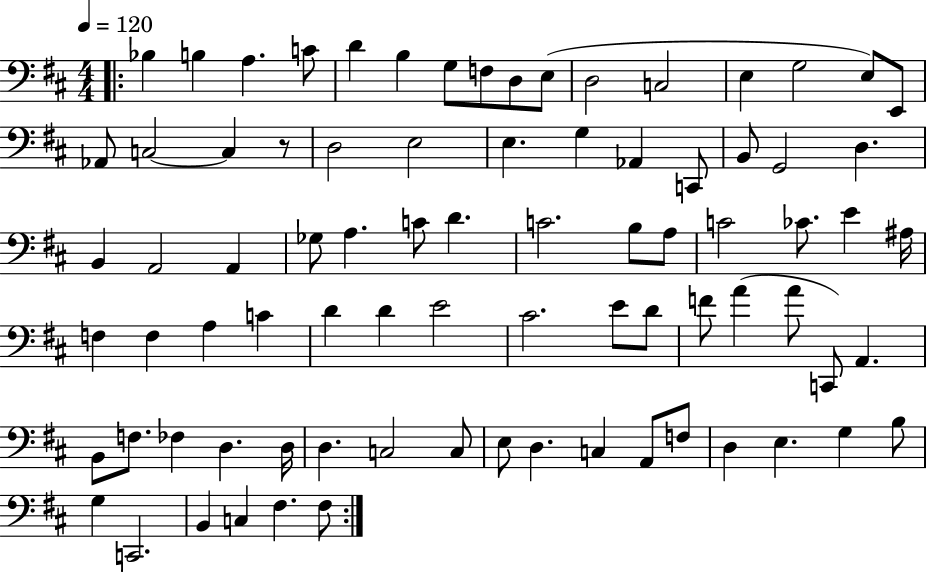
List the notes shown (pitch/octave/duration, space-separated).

Bb3/q B3/q A3/q. C4/e D4/q B3/q G3/e F3/e D3/e E3/e D3/h C3/h E3/q G3/h E3/e E2/e Ab2/e C3/h C3/q R/e D3/h E3/h E3/q. G3/q Ab2/q C2/e B2/e G2/h D3/q. B2/q A2/h A2/q Gb3/e A3/q. C4/e D4/q. C4/h. B3/e A3/e C4/h Cb4/e. E4/q A#3/s F3/q F3/q A3/q C4/q D4/q D4/q E4/h C#4/h. E4/e D4/e F4/e A4/q A4/e C2/e A2/q. B2/e F3/e. Fb3/q D3/q. D3/s D3/q. C3/h C3/e E3/e D3/q. C3/q A2/e F3/e D3/q E3/q. G3/q B3/e G3/q C2/h. B2/q C3/q F#3/q. F#3/e